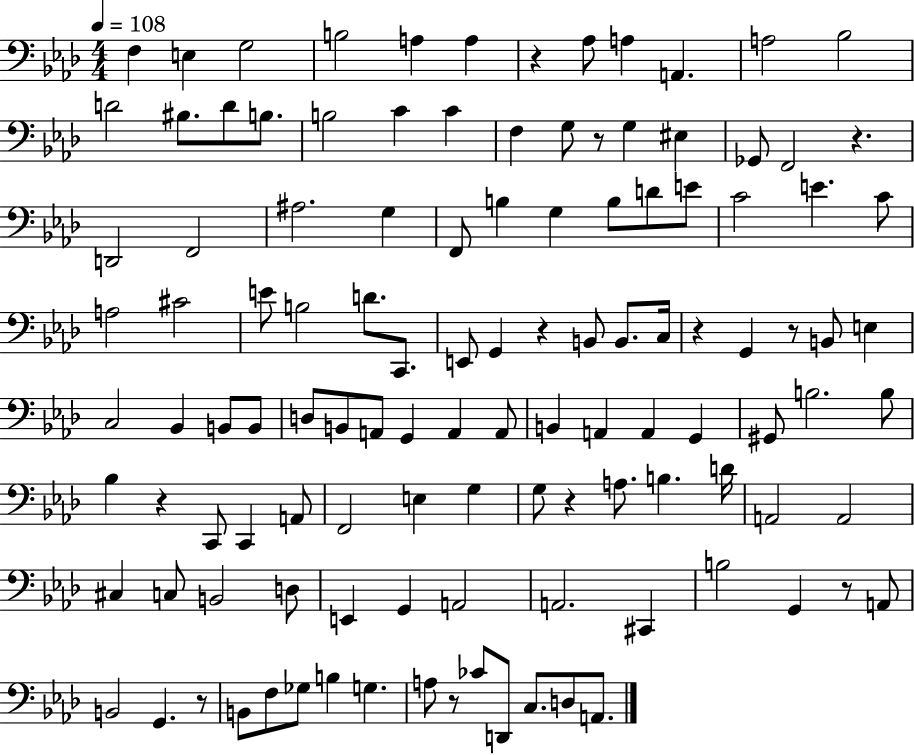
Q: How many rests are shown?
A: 11